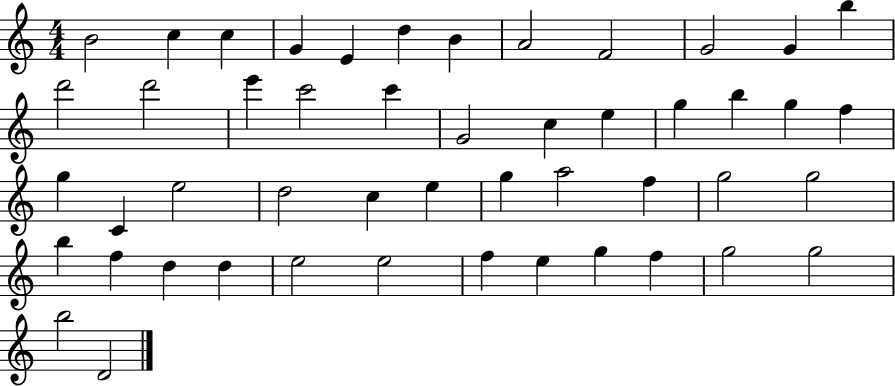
B4/h C5/q C5/q G4/q E4/q D5/q B4/q A4/h F4/h G4/h G4/q B5/q D6/h D6/h E6/q C6/h C6/q G4/h C5/q E5/q G5/q B5/q G5/q F5/q G5/q C4/q E5/h D5/h C5/q E5/q G5/q A5/h F5/q G5/h G5/h B5/q F5/q D5/q D5/q E5/h E5/h F5/q E5/q G5/q F5/q G5/h G5/h B5/h D4/h